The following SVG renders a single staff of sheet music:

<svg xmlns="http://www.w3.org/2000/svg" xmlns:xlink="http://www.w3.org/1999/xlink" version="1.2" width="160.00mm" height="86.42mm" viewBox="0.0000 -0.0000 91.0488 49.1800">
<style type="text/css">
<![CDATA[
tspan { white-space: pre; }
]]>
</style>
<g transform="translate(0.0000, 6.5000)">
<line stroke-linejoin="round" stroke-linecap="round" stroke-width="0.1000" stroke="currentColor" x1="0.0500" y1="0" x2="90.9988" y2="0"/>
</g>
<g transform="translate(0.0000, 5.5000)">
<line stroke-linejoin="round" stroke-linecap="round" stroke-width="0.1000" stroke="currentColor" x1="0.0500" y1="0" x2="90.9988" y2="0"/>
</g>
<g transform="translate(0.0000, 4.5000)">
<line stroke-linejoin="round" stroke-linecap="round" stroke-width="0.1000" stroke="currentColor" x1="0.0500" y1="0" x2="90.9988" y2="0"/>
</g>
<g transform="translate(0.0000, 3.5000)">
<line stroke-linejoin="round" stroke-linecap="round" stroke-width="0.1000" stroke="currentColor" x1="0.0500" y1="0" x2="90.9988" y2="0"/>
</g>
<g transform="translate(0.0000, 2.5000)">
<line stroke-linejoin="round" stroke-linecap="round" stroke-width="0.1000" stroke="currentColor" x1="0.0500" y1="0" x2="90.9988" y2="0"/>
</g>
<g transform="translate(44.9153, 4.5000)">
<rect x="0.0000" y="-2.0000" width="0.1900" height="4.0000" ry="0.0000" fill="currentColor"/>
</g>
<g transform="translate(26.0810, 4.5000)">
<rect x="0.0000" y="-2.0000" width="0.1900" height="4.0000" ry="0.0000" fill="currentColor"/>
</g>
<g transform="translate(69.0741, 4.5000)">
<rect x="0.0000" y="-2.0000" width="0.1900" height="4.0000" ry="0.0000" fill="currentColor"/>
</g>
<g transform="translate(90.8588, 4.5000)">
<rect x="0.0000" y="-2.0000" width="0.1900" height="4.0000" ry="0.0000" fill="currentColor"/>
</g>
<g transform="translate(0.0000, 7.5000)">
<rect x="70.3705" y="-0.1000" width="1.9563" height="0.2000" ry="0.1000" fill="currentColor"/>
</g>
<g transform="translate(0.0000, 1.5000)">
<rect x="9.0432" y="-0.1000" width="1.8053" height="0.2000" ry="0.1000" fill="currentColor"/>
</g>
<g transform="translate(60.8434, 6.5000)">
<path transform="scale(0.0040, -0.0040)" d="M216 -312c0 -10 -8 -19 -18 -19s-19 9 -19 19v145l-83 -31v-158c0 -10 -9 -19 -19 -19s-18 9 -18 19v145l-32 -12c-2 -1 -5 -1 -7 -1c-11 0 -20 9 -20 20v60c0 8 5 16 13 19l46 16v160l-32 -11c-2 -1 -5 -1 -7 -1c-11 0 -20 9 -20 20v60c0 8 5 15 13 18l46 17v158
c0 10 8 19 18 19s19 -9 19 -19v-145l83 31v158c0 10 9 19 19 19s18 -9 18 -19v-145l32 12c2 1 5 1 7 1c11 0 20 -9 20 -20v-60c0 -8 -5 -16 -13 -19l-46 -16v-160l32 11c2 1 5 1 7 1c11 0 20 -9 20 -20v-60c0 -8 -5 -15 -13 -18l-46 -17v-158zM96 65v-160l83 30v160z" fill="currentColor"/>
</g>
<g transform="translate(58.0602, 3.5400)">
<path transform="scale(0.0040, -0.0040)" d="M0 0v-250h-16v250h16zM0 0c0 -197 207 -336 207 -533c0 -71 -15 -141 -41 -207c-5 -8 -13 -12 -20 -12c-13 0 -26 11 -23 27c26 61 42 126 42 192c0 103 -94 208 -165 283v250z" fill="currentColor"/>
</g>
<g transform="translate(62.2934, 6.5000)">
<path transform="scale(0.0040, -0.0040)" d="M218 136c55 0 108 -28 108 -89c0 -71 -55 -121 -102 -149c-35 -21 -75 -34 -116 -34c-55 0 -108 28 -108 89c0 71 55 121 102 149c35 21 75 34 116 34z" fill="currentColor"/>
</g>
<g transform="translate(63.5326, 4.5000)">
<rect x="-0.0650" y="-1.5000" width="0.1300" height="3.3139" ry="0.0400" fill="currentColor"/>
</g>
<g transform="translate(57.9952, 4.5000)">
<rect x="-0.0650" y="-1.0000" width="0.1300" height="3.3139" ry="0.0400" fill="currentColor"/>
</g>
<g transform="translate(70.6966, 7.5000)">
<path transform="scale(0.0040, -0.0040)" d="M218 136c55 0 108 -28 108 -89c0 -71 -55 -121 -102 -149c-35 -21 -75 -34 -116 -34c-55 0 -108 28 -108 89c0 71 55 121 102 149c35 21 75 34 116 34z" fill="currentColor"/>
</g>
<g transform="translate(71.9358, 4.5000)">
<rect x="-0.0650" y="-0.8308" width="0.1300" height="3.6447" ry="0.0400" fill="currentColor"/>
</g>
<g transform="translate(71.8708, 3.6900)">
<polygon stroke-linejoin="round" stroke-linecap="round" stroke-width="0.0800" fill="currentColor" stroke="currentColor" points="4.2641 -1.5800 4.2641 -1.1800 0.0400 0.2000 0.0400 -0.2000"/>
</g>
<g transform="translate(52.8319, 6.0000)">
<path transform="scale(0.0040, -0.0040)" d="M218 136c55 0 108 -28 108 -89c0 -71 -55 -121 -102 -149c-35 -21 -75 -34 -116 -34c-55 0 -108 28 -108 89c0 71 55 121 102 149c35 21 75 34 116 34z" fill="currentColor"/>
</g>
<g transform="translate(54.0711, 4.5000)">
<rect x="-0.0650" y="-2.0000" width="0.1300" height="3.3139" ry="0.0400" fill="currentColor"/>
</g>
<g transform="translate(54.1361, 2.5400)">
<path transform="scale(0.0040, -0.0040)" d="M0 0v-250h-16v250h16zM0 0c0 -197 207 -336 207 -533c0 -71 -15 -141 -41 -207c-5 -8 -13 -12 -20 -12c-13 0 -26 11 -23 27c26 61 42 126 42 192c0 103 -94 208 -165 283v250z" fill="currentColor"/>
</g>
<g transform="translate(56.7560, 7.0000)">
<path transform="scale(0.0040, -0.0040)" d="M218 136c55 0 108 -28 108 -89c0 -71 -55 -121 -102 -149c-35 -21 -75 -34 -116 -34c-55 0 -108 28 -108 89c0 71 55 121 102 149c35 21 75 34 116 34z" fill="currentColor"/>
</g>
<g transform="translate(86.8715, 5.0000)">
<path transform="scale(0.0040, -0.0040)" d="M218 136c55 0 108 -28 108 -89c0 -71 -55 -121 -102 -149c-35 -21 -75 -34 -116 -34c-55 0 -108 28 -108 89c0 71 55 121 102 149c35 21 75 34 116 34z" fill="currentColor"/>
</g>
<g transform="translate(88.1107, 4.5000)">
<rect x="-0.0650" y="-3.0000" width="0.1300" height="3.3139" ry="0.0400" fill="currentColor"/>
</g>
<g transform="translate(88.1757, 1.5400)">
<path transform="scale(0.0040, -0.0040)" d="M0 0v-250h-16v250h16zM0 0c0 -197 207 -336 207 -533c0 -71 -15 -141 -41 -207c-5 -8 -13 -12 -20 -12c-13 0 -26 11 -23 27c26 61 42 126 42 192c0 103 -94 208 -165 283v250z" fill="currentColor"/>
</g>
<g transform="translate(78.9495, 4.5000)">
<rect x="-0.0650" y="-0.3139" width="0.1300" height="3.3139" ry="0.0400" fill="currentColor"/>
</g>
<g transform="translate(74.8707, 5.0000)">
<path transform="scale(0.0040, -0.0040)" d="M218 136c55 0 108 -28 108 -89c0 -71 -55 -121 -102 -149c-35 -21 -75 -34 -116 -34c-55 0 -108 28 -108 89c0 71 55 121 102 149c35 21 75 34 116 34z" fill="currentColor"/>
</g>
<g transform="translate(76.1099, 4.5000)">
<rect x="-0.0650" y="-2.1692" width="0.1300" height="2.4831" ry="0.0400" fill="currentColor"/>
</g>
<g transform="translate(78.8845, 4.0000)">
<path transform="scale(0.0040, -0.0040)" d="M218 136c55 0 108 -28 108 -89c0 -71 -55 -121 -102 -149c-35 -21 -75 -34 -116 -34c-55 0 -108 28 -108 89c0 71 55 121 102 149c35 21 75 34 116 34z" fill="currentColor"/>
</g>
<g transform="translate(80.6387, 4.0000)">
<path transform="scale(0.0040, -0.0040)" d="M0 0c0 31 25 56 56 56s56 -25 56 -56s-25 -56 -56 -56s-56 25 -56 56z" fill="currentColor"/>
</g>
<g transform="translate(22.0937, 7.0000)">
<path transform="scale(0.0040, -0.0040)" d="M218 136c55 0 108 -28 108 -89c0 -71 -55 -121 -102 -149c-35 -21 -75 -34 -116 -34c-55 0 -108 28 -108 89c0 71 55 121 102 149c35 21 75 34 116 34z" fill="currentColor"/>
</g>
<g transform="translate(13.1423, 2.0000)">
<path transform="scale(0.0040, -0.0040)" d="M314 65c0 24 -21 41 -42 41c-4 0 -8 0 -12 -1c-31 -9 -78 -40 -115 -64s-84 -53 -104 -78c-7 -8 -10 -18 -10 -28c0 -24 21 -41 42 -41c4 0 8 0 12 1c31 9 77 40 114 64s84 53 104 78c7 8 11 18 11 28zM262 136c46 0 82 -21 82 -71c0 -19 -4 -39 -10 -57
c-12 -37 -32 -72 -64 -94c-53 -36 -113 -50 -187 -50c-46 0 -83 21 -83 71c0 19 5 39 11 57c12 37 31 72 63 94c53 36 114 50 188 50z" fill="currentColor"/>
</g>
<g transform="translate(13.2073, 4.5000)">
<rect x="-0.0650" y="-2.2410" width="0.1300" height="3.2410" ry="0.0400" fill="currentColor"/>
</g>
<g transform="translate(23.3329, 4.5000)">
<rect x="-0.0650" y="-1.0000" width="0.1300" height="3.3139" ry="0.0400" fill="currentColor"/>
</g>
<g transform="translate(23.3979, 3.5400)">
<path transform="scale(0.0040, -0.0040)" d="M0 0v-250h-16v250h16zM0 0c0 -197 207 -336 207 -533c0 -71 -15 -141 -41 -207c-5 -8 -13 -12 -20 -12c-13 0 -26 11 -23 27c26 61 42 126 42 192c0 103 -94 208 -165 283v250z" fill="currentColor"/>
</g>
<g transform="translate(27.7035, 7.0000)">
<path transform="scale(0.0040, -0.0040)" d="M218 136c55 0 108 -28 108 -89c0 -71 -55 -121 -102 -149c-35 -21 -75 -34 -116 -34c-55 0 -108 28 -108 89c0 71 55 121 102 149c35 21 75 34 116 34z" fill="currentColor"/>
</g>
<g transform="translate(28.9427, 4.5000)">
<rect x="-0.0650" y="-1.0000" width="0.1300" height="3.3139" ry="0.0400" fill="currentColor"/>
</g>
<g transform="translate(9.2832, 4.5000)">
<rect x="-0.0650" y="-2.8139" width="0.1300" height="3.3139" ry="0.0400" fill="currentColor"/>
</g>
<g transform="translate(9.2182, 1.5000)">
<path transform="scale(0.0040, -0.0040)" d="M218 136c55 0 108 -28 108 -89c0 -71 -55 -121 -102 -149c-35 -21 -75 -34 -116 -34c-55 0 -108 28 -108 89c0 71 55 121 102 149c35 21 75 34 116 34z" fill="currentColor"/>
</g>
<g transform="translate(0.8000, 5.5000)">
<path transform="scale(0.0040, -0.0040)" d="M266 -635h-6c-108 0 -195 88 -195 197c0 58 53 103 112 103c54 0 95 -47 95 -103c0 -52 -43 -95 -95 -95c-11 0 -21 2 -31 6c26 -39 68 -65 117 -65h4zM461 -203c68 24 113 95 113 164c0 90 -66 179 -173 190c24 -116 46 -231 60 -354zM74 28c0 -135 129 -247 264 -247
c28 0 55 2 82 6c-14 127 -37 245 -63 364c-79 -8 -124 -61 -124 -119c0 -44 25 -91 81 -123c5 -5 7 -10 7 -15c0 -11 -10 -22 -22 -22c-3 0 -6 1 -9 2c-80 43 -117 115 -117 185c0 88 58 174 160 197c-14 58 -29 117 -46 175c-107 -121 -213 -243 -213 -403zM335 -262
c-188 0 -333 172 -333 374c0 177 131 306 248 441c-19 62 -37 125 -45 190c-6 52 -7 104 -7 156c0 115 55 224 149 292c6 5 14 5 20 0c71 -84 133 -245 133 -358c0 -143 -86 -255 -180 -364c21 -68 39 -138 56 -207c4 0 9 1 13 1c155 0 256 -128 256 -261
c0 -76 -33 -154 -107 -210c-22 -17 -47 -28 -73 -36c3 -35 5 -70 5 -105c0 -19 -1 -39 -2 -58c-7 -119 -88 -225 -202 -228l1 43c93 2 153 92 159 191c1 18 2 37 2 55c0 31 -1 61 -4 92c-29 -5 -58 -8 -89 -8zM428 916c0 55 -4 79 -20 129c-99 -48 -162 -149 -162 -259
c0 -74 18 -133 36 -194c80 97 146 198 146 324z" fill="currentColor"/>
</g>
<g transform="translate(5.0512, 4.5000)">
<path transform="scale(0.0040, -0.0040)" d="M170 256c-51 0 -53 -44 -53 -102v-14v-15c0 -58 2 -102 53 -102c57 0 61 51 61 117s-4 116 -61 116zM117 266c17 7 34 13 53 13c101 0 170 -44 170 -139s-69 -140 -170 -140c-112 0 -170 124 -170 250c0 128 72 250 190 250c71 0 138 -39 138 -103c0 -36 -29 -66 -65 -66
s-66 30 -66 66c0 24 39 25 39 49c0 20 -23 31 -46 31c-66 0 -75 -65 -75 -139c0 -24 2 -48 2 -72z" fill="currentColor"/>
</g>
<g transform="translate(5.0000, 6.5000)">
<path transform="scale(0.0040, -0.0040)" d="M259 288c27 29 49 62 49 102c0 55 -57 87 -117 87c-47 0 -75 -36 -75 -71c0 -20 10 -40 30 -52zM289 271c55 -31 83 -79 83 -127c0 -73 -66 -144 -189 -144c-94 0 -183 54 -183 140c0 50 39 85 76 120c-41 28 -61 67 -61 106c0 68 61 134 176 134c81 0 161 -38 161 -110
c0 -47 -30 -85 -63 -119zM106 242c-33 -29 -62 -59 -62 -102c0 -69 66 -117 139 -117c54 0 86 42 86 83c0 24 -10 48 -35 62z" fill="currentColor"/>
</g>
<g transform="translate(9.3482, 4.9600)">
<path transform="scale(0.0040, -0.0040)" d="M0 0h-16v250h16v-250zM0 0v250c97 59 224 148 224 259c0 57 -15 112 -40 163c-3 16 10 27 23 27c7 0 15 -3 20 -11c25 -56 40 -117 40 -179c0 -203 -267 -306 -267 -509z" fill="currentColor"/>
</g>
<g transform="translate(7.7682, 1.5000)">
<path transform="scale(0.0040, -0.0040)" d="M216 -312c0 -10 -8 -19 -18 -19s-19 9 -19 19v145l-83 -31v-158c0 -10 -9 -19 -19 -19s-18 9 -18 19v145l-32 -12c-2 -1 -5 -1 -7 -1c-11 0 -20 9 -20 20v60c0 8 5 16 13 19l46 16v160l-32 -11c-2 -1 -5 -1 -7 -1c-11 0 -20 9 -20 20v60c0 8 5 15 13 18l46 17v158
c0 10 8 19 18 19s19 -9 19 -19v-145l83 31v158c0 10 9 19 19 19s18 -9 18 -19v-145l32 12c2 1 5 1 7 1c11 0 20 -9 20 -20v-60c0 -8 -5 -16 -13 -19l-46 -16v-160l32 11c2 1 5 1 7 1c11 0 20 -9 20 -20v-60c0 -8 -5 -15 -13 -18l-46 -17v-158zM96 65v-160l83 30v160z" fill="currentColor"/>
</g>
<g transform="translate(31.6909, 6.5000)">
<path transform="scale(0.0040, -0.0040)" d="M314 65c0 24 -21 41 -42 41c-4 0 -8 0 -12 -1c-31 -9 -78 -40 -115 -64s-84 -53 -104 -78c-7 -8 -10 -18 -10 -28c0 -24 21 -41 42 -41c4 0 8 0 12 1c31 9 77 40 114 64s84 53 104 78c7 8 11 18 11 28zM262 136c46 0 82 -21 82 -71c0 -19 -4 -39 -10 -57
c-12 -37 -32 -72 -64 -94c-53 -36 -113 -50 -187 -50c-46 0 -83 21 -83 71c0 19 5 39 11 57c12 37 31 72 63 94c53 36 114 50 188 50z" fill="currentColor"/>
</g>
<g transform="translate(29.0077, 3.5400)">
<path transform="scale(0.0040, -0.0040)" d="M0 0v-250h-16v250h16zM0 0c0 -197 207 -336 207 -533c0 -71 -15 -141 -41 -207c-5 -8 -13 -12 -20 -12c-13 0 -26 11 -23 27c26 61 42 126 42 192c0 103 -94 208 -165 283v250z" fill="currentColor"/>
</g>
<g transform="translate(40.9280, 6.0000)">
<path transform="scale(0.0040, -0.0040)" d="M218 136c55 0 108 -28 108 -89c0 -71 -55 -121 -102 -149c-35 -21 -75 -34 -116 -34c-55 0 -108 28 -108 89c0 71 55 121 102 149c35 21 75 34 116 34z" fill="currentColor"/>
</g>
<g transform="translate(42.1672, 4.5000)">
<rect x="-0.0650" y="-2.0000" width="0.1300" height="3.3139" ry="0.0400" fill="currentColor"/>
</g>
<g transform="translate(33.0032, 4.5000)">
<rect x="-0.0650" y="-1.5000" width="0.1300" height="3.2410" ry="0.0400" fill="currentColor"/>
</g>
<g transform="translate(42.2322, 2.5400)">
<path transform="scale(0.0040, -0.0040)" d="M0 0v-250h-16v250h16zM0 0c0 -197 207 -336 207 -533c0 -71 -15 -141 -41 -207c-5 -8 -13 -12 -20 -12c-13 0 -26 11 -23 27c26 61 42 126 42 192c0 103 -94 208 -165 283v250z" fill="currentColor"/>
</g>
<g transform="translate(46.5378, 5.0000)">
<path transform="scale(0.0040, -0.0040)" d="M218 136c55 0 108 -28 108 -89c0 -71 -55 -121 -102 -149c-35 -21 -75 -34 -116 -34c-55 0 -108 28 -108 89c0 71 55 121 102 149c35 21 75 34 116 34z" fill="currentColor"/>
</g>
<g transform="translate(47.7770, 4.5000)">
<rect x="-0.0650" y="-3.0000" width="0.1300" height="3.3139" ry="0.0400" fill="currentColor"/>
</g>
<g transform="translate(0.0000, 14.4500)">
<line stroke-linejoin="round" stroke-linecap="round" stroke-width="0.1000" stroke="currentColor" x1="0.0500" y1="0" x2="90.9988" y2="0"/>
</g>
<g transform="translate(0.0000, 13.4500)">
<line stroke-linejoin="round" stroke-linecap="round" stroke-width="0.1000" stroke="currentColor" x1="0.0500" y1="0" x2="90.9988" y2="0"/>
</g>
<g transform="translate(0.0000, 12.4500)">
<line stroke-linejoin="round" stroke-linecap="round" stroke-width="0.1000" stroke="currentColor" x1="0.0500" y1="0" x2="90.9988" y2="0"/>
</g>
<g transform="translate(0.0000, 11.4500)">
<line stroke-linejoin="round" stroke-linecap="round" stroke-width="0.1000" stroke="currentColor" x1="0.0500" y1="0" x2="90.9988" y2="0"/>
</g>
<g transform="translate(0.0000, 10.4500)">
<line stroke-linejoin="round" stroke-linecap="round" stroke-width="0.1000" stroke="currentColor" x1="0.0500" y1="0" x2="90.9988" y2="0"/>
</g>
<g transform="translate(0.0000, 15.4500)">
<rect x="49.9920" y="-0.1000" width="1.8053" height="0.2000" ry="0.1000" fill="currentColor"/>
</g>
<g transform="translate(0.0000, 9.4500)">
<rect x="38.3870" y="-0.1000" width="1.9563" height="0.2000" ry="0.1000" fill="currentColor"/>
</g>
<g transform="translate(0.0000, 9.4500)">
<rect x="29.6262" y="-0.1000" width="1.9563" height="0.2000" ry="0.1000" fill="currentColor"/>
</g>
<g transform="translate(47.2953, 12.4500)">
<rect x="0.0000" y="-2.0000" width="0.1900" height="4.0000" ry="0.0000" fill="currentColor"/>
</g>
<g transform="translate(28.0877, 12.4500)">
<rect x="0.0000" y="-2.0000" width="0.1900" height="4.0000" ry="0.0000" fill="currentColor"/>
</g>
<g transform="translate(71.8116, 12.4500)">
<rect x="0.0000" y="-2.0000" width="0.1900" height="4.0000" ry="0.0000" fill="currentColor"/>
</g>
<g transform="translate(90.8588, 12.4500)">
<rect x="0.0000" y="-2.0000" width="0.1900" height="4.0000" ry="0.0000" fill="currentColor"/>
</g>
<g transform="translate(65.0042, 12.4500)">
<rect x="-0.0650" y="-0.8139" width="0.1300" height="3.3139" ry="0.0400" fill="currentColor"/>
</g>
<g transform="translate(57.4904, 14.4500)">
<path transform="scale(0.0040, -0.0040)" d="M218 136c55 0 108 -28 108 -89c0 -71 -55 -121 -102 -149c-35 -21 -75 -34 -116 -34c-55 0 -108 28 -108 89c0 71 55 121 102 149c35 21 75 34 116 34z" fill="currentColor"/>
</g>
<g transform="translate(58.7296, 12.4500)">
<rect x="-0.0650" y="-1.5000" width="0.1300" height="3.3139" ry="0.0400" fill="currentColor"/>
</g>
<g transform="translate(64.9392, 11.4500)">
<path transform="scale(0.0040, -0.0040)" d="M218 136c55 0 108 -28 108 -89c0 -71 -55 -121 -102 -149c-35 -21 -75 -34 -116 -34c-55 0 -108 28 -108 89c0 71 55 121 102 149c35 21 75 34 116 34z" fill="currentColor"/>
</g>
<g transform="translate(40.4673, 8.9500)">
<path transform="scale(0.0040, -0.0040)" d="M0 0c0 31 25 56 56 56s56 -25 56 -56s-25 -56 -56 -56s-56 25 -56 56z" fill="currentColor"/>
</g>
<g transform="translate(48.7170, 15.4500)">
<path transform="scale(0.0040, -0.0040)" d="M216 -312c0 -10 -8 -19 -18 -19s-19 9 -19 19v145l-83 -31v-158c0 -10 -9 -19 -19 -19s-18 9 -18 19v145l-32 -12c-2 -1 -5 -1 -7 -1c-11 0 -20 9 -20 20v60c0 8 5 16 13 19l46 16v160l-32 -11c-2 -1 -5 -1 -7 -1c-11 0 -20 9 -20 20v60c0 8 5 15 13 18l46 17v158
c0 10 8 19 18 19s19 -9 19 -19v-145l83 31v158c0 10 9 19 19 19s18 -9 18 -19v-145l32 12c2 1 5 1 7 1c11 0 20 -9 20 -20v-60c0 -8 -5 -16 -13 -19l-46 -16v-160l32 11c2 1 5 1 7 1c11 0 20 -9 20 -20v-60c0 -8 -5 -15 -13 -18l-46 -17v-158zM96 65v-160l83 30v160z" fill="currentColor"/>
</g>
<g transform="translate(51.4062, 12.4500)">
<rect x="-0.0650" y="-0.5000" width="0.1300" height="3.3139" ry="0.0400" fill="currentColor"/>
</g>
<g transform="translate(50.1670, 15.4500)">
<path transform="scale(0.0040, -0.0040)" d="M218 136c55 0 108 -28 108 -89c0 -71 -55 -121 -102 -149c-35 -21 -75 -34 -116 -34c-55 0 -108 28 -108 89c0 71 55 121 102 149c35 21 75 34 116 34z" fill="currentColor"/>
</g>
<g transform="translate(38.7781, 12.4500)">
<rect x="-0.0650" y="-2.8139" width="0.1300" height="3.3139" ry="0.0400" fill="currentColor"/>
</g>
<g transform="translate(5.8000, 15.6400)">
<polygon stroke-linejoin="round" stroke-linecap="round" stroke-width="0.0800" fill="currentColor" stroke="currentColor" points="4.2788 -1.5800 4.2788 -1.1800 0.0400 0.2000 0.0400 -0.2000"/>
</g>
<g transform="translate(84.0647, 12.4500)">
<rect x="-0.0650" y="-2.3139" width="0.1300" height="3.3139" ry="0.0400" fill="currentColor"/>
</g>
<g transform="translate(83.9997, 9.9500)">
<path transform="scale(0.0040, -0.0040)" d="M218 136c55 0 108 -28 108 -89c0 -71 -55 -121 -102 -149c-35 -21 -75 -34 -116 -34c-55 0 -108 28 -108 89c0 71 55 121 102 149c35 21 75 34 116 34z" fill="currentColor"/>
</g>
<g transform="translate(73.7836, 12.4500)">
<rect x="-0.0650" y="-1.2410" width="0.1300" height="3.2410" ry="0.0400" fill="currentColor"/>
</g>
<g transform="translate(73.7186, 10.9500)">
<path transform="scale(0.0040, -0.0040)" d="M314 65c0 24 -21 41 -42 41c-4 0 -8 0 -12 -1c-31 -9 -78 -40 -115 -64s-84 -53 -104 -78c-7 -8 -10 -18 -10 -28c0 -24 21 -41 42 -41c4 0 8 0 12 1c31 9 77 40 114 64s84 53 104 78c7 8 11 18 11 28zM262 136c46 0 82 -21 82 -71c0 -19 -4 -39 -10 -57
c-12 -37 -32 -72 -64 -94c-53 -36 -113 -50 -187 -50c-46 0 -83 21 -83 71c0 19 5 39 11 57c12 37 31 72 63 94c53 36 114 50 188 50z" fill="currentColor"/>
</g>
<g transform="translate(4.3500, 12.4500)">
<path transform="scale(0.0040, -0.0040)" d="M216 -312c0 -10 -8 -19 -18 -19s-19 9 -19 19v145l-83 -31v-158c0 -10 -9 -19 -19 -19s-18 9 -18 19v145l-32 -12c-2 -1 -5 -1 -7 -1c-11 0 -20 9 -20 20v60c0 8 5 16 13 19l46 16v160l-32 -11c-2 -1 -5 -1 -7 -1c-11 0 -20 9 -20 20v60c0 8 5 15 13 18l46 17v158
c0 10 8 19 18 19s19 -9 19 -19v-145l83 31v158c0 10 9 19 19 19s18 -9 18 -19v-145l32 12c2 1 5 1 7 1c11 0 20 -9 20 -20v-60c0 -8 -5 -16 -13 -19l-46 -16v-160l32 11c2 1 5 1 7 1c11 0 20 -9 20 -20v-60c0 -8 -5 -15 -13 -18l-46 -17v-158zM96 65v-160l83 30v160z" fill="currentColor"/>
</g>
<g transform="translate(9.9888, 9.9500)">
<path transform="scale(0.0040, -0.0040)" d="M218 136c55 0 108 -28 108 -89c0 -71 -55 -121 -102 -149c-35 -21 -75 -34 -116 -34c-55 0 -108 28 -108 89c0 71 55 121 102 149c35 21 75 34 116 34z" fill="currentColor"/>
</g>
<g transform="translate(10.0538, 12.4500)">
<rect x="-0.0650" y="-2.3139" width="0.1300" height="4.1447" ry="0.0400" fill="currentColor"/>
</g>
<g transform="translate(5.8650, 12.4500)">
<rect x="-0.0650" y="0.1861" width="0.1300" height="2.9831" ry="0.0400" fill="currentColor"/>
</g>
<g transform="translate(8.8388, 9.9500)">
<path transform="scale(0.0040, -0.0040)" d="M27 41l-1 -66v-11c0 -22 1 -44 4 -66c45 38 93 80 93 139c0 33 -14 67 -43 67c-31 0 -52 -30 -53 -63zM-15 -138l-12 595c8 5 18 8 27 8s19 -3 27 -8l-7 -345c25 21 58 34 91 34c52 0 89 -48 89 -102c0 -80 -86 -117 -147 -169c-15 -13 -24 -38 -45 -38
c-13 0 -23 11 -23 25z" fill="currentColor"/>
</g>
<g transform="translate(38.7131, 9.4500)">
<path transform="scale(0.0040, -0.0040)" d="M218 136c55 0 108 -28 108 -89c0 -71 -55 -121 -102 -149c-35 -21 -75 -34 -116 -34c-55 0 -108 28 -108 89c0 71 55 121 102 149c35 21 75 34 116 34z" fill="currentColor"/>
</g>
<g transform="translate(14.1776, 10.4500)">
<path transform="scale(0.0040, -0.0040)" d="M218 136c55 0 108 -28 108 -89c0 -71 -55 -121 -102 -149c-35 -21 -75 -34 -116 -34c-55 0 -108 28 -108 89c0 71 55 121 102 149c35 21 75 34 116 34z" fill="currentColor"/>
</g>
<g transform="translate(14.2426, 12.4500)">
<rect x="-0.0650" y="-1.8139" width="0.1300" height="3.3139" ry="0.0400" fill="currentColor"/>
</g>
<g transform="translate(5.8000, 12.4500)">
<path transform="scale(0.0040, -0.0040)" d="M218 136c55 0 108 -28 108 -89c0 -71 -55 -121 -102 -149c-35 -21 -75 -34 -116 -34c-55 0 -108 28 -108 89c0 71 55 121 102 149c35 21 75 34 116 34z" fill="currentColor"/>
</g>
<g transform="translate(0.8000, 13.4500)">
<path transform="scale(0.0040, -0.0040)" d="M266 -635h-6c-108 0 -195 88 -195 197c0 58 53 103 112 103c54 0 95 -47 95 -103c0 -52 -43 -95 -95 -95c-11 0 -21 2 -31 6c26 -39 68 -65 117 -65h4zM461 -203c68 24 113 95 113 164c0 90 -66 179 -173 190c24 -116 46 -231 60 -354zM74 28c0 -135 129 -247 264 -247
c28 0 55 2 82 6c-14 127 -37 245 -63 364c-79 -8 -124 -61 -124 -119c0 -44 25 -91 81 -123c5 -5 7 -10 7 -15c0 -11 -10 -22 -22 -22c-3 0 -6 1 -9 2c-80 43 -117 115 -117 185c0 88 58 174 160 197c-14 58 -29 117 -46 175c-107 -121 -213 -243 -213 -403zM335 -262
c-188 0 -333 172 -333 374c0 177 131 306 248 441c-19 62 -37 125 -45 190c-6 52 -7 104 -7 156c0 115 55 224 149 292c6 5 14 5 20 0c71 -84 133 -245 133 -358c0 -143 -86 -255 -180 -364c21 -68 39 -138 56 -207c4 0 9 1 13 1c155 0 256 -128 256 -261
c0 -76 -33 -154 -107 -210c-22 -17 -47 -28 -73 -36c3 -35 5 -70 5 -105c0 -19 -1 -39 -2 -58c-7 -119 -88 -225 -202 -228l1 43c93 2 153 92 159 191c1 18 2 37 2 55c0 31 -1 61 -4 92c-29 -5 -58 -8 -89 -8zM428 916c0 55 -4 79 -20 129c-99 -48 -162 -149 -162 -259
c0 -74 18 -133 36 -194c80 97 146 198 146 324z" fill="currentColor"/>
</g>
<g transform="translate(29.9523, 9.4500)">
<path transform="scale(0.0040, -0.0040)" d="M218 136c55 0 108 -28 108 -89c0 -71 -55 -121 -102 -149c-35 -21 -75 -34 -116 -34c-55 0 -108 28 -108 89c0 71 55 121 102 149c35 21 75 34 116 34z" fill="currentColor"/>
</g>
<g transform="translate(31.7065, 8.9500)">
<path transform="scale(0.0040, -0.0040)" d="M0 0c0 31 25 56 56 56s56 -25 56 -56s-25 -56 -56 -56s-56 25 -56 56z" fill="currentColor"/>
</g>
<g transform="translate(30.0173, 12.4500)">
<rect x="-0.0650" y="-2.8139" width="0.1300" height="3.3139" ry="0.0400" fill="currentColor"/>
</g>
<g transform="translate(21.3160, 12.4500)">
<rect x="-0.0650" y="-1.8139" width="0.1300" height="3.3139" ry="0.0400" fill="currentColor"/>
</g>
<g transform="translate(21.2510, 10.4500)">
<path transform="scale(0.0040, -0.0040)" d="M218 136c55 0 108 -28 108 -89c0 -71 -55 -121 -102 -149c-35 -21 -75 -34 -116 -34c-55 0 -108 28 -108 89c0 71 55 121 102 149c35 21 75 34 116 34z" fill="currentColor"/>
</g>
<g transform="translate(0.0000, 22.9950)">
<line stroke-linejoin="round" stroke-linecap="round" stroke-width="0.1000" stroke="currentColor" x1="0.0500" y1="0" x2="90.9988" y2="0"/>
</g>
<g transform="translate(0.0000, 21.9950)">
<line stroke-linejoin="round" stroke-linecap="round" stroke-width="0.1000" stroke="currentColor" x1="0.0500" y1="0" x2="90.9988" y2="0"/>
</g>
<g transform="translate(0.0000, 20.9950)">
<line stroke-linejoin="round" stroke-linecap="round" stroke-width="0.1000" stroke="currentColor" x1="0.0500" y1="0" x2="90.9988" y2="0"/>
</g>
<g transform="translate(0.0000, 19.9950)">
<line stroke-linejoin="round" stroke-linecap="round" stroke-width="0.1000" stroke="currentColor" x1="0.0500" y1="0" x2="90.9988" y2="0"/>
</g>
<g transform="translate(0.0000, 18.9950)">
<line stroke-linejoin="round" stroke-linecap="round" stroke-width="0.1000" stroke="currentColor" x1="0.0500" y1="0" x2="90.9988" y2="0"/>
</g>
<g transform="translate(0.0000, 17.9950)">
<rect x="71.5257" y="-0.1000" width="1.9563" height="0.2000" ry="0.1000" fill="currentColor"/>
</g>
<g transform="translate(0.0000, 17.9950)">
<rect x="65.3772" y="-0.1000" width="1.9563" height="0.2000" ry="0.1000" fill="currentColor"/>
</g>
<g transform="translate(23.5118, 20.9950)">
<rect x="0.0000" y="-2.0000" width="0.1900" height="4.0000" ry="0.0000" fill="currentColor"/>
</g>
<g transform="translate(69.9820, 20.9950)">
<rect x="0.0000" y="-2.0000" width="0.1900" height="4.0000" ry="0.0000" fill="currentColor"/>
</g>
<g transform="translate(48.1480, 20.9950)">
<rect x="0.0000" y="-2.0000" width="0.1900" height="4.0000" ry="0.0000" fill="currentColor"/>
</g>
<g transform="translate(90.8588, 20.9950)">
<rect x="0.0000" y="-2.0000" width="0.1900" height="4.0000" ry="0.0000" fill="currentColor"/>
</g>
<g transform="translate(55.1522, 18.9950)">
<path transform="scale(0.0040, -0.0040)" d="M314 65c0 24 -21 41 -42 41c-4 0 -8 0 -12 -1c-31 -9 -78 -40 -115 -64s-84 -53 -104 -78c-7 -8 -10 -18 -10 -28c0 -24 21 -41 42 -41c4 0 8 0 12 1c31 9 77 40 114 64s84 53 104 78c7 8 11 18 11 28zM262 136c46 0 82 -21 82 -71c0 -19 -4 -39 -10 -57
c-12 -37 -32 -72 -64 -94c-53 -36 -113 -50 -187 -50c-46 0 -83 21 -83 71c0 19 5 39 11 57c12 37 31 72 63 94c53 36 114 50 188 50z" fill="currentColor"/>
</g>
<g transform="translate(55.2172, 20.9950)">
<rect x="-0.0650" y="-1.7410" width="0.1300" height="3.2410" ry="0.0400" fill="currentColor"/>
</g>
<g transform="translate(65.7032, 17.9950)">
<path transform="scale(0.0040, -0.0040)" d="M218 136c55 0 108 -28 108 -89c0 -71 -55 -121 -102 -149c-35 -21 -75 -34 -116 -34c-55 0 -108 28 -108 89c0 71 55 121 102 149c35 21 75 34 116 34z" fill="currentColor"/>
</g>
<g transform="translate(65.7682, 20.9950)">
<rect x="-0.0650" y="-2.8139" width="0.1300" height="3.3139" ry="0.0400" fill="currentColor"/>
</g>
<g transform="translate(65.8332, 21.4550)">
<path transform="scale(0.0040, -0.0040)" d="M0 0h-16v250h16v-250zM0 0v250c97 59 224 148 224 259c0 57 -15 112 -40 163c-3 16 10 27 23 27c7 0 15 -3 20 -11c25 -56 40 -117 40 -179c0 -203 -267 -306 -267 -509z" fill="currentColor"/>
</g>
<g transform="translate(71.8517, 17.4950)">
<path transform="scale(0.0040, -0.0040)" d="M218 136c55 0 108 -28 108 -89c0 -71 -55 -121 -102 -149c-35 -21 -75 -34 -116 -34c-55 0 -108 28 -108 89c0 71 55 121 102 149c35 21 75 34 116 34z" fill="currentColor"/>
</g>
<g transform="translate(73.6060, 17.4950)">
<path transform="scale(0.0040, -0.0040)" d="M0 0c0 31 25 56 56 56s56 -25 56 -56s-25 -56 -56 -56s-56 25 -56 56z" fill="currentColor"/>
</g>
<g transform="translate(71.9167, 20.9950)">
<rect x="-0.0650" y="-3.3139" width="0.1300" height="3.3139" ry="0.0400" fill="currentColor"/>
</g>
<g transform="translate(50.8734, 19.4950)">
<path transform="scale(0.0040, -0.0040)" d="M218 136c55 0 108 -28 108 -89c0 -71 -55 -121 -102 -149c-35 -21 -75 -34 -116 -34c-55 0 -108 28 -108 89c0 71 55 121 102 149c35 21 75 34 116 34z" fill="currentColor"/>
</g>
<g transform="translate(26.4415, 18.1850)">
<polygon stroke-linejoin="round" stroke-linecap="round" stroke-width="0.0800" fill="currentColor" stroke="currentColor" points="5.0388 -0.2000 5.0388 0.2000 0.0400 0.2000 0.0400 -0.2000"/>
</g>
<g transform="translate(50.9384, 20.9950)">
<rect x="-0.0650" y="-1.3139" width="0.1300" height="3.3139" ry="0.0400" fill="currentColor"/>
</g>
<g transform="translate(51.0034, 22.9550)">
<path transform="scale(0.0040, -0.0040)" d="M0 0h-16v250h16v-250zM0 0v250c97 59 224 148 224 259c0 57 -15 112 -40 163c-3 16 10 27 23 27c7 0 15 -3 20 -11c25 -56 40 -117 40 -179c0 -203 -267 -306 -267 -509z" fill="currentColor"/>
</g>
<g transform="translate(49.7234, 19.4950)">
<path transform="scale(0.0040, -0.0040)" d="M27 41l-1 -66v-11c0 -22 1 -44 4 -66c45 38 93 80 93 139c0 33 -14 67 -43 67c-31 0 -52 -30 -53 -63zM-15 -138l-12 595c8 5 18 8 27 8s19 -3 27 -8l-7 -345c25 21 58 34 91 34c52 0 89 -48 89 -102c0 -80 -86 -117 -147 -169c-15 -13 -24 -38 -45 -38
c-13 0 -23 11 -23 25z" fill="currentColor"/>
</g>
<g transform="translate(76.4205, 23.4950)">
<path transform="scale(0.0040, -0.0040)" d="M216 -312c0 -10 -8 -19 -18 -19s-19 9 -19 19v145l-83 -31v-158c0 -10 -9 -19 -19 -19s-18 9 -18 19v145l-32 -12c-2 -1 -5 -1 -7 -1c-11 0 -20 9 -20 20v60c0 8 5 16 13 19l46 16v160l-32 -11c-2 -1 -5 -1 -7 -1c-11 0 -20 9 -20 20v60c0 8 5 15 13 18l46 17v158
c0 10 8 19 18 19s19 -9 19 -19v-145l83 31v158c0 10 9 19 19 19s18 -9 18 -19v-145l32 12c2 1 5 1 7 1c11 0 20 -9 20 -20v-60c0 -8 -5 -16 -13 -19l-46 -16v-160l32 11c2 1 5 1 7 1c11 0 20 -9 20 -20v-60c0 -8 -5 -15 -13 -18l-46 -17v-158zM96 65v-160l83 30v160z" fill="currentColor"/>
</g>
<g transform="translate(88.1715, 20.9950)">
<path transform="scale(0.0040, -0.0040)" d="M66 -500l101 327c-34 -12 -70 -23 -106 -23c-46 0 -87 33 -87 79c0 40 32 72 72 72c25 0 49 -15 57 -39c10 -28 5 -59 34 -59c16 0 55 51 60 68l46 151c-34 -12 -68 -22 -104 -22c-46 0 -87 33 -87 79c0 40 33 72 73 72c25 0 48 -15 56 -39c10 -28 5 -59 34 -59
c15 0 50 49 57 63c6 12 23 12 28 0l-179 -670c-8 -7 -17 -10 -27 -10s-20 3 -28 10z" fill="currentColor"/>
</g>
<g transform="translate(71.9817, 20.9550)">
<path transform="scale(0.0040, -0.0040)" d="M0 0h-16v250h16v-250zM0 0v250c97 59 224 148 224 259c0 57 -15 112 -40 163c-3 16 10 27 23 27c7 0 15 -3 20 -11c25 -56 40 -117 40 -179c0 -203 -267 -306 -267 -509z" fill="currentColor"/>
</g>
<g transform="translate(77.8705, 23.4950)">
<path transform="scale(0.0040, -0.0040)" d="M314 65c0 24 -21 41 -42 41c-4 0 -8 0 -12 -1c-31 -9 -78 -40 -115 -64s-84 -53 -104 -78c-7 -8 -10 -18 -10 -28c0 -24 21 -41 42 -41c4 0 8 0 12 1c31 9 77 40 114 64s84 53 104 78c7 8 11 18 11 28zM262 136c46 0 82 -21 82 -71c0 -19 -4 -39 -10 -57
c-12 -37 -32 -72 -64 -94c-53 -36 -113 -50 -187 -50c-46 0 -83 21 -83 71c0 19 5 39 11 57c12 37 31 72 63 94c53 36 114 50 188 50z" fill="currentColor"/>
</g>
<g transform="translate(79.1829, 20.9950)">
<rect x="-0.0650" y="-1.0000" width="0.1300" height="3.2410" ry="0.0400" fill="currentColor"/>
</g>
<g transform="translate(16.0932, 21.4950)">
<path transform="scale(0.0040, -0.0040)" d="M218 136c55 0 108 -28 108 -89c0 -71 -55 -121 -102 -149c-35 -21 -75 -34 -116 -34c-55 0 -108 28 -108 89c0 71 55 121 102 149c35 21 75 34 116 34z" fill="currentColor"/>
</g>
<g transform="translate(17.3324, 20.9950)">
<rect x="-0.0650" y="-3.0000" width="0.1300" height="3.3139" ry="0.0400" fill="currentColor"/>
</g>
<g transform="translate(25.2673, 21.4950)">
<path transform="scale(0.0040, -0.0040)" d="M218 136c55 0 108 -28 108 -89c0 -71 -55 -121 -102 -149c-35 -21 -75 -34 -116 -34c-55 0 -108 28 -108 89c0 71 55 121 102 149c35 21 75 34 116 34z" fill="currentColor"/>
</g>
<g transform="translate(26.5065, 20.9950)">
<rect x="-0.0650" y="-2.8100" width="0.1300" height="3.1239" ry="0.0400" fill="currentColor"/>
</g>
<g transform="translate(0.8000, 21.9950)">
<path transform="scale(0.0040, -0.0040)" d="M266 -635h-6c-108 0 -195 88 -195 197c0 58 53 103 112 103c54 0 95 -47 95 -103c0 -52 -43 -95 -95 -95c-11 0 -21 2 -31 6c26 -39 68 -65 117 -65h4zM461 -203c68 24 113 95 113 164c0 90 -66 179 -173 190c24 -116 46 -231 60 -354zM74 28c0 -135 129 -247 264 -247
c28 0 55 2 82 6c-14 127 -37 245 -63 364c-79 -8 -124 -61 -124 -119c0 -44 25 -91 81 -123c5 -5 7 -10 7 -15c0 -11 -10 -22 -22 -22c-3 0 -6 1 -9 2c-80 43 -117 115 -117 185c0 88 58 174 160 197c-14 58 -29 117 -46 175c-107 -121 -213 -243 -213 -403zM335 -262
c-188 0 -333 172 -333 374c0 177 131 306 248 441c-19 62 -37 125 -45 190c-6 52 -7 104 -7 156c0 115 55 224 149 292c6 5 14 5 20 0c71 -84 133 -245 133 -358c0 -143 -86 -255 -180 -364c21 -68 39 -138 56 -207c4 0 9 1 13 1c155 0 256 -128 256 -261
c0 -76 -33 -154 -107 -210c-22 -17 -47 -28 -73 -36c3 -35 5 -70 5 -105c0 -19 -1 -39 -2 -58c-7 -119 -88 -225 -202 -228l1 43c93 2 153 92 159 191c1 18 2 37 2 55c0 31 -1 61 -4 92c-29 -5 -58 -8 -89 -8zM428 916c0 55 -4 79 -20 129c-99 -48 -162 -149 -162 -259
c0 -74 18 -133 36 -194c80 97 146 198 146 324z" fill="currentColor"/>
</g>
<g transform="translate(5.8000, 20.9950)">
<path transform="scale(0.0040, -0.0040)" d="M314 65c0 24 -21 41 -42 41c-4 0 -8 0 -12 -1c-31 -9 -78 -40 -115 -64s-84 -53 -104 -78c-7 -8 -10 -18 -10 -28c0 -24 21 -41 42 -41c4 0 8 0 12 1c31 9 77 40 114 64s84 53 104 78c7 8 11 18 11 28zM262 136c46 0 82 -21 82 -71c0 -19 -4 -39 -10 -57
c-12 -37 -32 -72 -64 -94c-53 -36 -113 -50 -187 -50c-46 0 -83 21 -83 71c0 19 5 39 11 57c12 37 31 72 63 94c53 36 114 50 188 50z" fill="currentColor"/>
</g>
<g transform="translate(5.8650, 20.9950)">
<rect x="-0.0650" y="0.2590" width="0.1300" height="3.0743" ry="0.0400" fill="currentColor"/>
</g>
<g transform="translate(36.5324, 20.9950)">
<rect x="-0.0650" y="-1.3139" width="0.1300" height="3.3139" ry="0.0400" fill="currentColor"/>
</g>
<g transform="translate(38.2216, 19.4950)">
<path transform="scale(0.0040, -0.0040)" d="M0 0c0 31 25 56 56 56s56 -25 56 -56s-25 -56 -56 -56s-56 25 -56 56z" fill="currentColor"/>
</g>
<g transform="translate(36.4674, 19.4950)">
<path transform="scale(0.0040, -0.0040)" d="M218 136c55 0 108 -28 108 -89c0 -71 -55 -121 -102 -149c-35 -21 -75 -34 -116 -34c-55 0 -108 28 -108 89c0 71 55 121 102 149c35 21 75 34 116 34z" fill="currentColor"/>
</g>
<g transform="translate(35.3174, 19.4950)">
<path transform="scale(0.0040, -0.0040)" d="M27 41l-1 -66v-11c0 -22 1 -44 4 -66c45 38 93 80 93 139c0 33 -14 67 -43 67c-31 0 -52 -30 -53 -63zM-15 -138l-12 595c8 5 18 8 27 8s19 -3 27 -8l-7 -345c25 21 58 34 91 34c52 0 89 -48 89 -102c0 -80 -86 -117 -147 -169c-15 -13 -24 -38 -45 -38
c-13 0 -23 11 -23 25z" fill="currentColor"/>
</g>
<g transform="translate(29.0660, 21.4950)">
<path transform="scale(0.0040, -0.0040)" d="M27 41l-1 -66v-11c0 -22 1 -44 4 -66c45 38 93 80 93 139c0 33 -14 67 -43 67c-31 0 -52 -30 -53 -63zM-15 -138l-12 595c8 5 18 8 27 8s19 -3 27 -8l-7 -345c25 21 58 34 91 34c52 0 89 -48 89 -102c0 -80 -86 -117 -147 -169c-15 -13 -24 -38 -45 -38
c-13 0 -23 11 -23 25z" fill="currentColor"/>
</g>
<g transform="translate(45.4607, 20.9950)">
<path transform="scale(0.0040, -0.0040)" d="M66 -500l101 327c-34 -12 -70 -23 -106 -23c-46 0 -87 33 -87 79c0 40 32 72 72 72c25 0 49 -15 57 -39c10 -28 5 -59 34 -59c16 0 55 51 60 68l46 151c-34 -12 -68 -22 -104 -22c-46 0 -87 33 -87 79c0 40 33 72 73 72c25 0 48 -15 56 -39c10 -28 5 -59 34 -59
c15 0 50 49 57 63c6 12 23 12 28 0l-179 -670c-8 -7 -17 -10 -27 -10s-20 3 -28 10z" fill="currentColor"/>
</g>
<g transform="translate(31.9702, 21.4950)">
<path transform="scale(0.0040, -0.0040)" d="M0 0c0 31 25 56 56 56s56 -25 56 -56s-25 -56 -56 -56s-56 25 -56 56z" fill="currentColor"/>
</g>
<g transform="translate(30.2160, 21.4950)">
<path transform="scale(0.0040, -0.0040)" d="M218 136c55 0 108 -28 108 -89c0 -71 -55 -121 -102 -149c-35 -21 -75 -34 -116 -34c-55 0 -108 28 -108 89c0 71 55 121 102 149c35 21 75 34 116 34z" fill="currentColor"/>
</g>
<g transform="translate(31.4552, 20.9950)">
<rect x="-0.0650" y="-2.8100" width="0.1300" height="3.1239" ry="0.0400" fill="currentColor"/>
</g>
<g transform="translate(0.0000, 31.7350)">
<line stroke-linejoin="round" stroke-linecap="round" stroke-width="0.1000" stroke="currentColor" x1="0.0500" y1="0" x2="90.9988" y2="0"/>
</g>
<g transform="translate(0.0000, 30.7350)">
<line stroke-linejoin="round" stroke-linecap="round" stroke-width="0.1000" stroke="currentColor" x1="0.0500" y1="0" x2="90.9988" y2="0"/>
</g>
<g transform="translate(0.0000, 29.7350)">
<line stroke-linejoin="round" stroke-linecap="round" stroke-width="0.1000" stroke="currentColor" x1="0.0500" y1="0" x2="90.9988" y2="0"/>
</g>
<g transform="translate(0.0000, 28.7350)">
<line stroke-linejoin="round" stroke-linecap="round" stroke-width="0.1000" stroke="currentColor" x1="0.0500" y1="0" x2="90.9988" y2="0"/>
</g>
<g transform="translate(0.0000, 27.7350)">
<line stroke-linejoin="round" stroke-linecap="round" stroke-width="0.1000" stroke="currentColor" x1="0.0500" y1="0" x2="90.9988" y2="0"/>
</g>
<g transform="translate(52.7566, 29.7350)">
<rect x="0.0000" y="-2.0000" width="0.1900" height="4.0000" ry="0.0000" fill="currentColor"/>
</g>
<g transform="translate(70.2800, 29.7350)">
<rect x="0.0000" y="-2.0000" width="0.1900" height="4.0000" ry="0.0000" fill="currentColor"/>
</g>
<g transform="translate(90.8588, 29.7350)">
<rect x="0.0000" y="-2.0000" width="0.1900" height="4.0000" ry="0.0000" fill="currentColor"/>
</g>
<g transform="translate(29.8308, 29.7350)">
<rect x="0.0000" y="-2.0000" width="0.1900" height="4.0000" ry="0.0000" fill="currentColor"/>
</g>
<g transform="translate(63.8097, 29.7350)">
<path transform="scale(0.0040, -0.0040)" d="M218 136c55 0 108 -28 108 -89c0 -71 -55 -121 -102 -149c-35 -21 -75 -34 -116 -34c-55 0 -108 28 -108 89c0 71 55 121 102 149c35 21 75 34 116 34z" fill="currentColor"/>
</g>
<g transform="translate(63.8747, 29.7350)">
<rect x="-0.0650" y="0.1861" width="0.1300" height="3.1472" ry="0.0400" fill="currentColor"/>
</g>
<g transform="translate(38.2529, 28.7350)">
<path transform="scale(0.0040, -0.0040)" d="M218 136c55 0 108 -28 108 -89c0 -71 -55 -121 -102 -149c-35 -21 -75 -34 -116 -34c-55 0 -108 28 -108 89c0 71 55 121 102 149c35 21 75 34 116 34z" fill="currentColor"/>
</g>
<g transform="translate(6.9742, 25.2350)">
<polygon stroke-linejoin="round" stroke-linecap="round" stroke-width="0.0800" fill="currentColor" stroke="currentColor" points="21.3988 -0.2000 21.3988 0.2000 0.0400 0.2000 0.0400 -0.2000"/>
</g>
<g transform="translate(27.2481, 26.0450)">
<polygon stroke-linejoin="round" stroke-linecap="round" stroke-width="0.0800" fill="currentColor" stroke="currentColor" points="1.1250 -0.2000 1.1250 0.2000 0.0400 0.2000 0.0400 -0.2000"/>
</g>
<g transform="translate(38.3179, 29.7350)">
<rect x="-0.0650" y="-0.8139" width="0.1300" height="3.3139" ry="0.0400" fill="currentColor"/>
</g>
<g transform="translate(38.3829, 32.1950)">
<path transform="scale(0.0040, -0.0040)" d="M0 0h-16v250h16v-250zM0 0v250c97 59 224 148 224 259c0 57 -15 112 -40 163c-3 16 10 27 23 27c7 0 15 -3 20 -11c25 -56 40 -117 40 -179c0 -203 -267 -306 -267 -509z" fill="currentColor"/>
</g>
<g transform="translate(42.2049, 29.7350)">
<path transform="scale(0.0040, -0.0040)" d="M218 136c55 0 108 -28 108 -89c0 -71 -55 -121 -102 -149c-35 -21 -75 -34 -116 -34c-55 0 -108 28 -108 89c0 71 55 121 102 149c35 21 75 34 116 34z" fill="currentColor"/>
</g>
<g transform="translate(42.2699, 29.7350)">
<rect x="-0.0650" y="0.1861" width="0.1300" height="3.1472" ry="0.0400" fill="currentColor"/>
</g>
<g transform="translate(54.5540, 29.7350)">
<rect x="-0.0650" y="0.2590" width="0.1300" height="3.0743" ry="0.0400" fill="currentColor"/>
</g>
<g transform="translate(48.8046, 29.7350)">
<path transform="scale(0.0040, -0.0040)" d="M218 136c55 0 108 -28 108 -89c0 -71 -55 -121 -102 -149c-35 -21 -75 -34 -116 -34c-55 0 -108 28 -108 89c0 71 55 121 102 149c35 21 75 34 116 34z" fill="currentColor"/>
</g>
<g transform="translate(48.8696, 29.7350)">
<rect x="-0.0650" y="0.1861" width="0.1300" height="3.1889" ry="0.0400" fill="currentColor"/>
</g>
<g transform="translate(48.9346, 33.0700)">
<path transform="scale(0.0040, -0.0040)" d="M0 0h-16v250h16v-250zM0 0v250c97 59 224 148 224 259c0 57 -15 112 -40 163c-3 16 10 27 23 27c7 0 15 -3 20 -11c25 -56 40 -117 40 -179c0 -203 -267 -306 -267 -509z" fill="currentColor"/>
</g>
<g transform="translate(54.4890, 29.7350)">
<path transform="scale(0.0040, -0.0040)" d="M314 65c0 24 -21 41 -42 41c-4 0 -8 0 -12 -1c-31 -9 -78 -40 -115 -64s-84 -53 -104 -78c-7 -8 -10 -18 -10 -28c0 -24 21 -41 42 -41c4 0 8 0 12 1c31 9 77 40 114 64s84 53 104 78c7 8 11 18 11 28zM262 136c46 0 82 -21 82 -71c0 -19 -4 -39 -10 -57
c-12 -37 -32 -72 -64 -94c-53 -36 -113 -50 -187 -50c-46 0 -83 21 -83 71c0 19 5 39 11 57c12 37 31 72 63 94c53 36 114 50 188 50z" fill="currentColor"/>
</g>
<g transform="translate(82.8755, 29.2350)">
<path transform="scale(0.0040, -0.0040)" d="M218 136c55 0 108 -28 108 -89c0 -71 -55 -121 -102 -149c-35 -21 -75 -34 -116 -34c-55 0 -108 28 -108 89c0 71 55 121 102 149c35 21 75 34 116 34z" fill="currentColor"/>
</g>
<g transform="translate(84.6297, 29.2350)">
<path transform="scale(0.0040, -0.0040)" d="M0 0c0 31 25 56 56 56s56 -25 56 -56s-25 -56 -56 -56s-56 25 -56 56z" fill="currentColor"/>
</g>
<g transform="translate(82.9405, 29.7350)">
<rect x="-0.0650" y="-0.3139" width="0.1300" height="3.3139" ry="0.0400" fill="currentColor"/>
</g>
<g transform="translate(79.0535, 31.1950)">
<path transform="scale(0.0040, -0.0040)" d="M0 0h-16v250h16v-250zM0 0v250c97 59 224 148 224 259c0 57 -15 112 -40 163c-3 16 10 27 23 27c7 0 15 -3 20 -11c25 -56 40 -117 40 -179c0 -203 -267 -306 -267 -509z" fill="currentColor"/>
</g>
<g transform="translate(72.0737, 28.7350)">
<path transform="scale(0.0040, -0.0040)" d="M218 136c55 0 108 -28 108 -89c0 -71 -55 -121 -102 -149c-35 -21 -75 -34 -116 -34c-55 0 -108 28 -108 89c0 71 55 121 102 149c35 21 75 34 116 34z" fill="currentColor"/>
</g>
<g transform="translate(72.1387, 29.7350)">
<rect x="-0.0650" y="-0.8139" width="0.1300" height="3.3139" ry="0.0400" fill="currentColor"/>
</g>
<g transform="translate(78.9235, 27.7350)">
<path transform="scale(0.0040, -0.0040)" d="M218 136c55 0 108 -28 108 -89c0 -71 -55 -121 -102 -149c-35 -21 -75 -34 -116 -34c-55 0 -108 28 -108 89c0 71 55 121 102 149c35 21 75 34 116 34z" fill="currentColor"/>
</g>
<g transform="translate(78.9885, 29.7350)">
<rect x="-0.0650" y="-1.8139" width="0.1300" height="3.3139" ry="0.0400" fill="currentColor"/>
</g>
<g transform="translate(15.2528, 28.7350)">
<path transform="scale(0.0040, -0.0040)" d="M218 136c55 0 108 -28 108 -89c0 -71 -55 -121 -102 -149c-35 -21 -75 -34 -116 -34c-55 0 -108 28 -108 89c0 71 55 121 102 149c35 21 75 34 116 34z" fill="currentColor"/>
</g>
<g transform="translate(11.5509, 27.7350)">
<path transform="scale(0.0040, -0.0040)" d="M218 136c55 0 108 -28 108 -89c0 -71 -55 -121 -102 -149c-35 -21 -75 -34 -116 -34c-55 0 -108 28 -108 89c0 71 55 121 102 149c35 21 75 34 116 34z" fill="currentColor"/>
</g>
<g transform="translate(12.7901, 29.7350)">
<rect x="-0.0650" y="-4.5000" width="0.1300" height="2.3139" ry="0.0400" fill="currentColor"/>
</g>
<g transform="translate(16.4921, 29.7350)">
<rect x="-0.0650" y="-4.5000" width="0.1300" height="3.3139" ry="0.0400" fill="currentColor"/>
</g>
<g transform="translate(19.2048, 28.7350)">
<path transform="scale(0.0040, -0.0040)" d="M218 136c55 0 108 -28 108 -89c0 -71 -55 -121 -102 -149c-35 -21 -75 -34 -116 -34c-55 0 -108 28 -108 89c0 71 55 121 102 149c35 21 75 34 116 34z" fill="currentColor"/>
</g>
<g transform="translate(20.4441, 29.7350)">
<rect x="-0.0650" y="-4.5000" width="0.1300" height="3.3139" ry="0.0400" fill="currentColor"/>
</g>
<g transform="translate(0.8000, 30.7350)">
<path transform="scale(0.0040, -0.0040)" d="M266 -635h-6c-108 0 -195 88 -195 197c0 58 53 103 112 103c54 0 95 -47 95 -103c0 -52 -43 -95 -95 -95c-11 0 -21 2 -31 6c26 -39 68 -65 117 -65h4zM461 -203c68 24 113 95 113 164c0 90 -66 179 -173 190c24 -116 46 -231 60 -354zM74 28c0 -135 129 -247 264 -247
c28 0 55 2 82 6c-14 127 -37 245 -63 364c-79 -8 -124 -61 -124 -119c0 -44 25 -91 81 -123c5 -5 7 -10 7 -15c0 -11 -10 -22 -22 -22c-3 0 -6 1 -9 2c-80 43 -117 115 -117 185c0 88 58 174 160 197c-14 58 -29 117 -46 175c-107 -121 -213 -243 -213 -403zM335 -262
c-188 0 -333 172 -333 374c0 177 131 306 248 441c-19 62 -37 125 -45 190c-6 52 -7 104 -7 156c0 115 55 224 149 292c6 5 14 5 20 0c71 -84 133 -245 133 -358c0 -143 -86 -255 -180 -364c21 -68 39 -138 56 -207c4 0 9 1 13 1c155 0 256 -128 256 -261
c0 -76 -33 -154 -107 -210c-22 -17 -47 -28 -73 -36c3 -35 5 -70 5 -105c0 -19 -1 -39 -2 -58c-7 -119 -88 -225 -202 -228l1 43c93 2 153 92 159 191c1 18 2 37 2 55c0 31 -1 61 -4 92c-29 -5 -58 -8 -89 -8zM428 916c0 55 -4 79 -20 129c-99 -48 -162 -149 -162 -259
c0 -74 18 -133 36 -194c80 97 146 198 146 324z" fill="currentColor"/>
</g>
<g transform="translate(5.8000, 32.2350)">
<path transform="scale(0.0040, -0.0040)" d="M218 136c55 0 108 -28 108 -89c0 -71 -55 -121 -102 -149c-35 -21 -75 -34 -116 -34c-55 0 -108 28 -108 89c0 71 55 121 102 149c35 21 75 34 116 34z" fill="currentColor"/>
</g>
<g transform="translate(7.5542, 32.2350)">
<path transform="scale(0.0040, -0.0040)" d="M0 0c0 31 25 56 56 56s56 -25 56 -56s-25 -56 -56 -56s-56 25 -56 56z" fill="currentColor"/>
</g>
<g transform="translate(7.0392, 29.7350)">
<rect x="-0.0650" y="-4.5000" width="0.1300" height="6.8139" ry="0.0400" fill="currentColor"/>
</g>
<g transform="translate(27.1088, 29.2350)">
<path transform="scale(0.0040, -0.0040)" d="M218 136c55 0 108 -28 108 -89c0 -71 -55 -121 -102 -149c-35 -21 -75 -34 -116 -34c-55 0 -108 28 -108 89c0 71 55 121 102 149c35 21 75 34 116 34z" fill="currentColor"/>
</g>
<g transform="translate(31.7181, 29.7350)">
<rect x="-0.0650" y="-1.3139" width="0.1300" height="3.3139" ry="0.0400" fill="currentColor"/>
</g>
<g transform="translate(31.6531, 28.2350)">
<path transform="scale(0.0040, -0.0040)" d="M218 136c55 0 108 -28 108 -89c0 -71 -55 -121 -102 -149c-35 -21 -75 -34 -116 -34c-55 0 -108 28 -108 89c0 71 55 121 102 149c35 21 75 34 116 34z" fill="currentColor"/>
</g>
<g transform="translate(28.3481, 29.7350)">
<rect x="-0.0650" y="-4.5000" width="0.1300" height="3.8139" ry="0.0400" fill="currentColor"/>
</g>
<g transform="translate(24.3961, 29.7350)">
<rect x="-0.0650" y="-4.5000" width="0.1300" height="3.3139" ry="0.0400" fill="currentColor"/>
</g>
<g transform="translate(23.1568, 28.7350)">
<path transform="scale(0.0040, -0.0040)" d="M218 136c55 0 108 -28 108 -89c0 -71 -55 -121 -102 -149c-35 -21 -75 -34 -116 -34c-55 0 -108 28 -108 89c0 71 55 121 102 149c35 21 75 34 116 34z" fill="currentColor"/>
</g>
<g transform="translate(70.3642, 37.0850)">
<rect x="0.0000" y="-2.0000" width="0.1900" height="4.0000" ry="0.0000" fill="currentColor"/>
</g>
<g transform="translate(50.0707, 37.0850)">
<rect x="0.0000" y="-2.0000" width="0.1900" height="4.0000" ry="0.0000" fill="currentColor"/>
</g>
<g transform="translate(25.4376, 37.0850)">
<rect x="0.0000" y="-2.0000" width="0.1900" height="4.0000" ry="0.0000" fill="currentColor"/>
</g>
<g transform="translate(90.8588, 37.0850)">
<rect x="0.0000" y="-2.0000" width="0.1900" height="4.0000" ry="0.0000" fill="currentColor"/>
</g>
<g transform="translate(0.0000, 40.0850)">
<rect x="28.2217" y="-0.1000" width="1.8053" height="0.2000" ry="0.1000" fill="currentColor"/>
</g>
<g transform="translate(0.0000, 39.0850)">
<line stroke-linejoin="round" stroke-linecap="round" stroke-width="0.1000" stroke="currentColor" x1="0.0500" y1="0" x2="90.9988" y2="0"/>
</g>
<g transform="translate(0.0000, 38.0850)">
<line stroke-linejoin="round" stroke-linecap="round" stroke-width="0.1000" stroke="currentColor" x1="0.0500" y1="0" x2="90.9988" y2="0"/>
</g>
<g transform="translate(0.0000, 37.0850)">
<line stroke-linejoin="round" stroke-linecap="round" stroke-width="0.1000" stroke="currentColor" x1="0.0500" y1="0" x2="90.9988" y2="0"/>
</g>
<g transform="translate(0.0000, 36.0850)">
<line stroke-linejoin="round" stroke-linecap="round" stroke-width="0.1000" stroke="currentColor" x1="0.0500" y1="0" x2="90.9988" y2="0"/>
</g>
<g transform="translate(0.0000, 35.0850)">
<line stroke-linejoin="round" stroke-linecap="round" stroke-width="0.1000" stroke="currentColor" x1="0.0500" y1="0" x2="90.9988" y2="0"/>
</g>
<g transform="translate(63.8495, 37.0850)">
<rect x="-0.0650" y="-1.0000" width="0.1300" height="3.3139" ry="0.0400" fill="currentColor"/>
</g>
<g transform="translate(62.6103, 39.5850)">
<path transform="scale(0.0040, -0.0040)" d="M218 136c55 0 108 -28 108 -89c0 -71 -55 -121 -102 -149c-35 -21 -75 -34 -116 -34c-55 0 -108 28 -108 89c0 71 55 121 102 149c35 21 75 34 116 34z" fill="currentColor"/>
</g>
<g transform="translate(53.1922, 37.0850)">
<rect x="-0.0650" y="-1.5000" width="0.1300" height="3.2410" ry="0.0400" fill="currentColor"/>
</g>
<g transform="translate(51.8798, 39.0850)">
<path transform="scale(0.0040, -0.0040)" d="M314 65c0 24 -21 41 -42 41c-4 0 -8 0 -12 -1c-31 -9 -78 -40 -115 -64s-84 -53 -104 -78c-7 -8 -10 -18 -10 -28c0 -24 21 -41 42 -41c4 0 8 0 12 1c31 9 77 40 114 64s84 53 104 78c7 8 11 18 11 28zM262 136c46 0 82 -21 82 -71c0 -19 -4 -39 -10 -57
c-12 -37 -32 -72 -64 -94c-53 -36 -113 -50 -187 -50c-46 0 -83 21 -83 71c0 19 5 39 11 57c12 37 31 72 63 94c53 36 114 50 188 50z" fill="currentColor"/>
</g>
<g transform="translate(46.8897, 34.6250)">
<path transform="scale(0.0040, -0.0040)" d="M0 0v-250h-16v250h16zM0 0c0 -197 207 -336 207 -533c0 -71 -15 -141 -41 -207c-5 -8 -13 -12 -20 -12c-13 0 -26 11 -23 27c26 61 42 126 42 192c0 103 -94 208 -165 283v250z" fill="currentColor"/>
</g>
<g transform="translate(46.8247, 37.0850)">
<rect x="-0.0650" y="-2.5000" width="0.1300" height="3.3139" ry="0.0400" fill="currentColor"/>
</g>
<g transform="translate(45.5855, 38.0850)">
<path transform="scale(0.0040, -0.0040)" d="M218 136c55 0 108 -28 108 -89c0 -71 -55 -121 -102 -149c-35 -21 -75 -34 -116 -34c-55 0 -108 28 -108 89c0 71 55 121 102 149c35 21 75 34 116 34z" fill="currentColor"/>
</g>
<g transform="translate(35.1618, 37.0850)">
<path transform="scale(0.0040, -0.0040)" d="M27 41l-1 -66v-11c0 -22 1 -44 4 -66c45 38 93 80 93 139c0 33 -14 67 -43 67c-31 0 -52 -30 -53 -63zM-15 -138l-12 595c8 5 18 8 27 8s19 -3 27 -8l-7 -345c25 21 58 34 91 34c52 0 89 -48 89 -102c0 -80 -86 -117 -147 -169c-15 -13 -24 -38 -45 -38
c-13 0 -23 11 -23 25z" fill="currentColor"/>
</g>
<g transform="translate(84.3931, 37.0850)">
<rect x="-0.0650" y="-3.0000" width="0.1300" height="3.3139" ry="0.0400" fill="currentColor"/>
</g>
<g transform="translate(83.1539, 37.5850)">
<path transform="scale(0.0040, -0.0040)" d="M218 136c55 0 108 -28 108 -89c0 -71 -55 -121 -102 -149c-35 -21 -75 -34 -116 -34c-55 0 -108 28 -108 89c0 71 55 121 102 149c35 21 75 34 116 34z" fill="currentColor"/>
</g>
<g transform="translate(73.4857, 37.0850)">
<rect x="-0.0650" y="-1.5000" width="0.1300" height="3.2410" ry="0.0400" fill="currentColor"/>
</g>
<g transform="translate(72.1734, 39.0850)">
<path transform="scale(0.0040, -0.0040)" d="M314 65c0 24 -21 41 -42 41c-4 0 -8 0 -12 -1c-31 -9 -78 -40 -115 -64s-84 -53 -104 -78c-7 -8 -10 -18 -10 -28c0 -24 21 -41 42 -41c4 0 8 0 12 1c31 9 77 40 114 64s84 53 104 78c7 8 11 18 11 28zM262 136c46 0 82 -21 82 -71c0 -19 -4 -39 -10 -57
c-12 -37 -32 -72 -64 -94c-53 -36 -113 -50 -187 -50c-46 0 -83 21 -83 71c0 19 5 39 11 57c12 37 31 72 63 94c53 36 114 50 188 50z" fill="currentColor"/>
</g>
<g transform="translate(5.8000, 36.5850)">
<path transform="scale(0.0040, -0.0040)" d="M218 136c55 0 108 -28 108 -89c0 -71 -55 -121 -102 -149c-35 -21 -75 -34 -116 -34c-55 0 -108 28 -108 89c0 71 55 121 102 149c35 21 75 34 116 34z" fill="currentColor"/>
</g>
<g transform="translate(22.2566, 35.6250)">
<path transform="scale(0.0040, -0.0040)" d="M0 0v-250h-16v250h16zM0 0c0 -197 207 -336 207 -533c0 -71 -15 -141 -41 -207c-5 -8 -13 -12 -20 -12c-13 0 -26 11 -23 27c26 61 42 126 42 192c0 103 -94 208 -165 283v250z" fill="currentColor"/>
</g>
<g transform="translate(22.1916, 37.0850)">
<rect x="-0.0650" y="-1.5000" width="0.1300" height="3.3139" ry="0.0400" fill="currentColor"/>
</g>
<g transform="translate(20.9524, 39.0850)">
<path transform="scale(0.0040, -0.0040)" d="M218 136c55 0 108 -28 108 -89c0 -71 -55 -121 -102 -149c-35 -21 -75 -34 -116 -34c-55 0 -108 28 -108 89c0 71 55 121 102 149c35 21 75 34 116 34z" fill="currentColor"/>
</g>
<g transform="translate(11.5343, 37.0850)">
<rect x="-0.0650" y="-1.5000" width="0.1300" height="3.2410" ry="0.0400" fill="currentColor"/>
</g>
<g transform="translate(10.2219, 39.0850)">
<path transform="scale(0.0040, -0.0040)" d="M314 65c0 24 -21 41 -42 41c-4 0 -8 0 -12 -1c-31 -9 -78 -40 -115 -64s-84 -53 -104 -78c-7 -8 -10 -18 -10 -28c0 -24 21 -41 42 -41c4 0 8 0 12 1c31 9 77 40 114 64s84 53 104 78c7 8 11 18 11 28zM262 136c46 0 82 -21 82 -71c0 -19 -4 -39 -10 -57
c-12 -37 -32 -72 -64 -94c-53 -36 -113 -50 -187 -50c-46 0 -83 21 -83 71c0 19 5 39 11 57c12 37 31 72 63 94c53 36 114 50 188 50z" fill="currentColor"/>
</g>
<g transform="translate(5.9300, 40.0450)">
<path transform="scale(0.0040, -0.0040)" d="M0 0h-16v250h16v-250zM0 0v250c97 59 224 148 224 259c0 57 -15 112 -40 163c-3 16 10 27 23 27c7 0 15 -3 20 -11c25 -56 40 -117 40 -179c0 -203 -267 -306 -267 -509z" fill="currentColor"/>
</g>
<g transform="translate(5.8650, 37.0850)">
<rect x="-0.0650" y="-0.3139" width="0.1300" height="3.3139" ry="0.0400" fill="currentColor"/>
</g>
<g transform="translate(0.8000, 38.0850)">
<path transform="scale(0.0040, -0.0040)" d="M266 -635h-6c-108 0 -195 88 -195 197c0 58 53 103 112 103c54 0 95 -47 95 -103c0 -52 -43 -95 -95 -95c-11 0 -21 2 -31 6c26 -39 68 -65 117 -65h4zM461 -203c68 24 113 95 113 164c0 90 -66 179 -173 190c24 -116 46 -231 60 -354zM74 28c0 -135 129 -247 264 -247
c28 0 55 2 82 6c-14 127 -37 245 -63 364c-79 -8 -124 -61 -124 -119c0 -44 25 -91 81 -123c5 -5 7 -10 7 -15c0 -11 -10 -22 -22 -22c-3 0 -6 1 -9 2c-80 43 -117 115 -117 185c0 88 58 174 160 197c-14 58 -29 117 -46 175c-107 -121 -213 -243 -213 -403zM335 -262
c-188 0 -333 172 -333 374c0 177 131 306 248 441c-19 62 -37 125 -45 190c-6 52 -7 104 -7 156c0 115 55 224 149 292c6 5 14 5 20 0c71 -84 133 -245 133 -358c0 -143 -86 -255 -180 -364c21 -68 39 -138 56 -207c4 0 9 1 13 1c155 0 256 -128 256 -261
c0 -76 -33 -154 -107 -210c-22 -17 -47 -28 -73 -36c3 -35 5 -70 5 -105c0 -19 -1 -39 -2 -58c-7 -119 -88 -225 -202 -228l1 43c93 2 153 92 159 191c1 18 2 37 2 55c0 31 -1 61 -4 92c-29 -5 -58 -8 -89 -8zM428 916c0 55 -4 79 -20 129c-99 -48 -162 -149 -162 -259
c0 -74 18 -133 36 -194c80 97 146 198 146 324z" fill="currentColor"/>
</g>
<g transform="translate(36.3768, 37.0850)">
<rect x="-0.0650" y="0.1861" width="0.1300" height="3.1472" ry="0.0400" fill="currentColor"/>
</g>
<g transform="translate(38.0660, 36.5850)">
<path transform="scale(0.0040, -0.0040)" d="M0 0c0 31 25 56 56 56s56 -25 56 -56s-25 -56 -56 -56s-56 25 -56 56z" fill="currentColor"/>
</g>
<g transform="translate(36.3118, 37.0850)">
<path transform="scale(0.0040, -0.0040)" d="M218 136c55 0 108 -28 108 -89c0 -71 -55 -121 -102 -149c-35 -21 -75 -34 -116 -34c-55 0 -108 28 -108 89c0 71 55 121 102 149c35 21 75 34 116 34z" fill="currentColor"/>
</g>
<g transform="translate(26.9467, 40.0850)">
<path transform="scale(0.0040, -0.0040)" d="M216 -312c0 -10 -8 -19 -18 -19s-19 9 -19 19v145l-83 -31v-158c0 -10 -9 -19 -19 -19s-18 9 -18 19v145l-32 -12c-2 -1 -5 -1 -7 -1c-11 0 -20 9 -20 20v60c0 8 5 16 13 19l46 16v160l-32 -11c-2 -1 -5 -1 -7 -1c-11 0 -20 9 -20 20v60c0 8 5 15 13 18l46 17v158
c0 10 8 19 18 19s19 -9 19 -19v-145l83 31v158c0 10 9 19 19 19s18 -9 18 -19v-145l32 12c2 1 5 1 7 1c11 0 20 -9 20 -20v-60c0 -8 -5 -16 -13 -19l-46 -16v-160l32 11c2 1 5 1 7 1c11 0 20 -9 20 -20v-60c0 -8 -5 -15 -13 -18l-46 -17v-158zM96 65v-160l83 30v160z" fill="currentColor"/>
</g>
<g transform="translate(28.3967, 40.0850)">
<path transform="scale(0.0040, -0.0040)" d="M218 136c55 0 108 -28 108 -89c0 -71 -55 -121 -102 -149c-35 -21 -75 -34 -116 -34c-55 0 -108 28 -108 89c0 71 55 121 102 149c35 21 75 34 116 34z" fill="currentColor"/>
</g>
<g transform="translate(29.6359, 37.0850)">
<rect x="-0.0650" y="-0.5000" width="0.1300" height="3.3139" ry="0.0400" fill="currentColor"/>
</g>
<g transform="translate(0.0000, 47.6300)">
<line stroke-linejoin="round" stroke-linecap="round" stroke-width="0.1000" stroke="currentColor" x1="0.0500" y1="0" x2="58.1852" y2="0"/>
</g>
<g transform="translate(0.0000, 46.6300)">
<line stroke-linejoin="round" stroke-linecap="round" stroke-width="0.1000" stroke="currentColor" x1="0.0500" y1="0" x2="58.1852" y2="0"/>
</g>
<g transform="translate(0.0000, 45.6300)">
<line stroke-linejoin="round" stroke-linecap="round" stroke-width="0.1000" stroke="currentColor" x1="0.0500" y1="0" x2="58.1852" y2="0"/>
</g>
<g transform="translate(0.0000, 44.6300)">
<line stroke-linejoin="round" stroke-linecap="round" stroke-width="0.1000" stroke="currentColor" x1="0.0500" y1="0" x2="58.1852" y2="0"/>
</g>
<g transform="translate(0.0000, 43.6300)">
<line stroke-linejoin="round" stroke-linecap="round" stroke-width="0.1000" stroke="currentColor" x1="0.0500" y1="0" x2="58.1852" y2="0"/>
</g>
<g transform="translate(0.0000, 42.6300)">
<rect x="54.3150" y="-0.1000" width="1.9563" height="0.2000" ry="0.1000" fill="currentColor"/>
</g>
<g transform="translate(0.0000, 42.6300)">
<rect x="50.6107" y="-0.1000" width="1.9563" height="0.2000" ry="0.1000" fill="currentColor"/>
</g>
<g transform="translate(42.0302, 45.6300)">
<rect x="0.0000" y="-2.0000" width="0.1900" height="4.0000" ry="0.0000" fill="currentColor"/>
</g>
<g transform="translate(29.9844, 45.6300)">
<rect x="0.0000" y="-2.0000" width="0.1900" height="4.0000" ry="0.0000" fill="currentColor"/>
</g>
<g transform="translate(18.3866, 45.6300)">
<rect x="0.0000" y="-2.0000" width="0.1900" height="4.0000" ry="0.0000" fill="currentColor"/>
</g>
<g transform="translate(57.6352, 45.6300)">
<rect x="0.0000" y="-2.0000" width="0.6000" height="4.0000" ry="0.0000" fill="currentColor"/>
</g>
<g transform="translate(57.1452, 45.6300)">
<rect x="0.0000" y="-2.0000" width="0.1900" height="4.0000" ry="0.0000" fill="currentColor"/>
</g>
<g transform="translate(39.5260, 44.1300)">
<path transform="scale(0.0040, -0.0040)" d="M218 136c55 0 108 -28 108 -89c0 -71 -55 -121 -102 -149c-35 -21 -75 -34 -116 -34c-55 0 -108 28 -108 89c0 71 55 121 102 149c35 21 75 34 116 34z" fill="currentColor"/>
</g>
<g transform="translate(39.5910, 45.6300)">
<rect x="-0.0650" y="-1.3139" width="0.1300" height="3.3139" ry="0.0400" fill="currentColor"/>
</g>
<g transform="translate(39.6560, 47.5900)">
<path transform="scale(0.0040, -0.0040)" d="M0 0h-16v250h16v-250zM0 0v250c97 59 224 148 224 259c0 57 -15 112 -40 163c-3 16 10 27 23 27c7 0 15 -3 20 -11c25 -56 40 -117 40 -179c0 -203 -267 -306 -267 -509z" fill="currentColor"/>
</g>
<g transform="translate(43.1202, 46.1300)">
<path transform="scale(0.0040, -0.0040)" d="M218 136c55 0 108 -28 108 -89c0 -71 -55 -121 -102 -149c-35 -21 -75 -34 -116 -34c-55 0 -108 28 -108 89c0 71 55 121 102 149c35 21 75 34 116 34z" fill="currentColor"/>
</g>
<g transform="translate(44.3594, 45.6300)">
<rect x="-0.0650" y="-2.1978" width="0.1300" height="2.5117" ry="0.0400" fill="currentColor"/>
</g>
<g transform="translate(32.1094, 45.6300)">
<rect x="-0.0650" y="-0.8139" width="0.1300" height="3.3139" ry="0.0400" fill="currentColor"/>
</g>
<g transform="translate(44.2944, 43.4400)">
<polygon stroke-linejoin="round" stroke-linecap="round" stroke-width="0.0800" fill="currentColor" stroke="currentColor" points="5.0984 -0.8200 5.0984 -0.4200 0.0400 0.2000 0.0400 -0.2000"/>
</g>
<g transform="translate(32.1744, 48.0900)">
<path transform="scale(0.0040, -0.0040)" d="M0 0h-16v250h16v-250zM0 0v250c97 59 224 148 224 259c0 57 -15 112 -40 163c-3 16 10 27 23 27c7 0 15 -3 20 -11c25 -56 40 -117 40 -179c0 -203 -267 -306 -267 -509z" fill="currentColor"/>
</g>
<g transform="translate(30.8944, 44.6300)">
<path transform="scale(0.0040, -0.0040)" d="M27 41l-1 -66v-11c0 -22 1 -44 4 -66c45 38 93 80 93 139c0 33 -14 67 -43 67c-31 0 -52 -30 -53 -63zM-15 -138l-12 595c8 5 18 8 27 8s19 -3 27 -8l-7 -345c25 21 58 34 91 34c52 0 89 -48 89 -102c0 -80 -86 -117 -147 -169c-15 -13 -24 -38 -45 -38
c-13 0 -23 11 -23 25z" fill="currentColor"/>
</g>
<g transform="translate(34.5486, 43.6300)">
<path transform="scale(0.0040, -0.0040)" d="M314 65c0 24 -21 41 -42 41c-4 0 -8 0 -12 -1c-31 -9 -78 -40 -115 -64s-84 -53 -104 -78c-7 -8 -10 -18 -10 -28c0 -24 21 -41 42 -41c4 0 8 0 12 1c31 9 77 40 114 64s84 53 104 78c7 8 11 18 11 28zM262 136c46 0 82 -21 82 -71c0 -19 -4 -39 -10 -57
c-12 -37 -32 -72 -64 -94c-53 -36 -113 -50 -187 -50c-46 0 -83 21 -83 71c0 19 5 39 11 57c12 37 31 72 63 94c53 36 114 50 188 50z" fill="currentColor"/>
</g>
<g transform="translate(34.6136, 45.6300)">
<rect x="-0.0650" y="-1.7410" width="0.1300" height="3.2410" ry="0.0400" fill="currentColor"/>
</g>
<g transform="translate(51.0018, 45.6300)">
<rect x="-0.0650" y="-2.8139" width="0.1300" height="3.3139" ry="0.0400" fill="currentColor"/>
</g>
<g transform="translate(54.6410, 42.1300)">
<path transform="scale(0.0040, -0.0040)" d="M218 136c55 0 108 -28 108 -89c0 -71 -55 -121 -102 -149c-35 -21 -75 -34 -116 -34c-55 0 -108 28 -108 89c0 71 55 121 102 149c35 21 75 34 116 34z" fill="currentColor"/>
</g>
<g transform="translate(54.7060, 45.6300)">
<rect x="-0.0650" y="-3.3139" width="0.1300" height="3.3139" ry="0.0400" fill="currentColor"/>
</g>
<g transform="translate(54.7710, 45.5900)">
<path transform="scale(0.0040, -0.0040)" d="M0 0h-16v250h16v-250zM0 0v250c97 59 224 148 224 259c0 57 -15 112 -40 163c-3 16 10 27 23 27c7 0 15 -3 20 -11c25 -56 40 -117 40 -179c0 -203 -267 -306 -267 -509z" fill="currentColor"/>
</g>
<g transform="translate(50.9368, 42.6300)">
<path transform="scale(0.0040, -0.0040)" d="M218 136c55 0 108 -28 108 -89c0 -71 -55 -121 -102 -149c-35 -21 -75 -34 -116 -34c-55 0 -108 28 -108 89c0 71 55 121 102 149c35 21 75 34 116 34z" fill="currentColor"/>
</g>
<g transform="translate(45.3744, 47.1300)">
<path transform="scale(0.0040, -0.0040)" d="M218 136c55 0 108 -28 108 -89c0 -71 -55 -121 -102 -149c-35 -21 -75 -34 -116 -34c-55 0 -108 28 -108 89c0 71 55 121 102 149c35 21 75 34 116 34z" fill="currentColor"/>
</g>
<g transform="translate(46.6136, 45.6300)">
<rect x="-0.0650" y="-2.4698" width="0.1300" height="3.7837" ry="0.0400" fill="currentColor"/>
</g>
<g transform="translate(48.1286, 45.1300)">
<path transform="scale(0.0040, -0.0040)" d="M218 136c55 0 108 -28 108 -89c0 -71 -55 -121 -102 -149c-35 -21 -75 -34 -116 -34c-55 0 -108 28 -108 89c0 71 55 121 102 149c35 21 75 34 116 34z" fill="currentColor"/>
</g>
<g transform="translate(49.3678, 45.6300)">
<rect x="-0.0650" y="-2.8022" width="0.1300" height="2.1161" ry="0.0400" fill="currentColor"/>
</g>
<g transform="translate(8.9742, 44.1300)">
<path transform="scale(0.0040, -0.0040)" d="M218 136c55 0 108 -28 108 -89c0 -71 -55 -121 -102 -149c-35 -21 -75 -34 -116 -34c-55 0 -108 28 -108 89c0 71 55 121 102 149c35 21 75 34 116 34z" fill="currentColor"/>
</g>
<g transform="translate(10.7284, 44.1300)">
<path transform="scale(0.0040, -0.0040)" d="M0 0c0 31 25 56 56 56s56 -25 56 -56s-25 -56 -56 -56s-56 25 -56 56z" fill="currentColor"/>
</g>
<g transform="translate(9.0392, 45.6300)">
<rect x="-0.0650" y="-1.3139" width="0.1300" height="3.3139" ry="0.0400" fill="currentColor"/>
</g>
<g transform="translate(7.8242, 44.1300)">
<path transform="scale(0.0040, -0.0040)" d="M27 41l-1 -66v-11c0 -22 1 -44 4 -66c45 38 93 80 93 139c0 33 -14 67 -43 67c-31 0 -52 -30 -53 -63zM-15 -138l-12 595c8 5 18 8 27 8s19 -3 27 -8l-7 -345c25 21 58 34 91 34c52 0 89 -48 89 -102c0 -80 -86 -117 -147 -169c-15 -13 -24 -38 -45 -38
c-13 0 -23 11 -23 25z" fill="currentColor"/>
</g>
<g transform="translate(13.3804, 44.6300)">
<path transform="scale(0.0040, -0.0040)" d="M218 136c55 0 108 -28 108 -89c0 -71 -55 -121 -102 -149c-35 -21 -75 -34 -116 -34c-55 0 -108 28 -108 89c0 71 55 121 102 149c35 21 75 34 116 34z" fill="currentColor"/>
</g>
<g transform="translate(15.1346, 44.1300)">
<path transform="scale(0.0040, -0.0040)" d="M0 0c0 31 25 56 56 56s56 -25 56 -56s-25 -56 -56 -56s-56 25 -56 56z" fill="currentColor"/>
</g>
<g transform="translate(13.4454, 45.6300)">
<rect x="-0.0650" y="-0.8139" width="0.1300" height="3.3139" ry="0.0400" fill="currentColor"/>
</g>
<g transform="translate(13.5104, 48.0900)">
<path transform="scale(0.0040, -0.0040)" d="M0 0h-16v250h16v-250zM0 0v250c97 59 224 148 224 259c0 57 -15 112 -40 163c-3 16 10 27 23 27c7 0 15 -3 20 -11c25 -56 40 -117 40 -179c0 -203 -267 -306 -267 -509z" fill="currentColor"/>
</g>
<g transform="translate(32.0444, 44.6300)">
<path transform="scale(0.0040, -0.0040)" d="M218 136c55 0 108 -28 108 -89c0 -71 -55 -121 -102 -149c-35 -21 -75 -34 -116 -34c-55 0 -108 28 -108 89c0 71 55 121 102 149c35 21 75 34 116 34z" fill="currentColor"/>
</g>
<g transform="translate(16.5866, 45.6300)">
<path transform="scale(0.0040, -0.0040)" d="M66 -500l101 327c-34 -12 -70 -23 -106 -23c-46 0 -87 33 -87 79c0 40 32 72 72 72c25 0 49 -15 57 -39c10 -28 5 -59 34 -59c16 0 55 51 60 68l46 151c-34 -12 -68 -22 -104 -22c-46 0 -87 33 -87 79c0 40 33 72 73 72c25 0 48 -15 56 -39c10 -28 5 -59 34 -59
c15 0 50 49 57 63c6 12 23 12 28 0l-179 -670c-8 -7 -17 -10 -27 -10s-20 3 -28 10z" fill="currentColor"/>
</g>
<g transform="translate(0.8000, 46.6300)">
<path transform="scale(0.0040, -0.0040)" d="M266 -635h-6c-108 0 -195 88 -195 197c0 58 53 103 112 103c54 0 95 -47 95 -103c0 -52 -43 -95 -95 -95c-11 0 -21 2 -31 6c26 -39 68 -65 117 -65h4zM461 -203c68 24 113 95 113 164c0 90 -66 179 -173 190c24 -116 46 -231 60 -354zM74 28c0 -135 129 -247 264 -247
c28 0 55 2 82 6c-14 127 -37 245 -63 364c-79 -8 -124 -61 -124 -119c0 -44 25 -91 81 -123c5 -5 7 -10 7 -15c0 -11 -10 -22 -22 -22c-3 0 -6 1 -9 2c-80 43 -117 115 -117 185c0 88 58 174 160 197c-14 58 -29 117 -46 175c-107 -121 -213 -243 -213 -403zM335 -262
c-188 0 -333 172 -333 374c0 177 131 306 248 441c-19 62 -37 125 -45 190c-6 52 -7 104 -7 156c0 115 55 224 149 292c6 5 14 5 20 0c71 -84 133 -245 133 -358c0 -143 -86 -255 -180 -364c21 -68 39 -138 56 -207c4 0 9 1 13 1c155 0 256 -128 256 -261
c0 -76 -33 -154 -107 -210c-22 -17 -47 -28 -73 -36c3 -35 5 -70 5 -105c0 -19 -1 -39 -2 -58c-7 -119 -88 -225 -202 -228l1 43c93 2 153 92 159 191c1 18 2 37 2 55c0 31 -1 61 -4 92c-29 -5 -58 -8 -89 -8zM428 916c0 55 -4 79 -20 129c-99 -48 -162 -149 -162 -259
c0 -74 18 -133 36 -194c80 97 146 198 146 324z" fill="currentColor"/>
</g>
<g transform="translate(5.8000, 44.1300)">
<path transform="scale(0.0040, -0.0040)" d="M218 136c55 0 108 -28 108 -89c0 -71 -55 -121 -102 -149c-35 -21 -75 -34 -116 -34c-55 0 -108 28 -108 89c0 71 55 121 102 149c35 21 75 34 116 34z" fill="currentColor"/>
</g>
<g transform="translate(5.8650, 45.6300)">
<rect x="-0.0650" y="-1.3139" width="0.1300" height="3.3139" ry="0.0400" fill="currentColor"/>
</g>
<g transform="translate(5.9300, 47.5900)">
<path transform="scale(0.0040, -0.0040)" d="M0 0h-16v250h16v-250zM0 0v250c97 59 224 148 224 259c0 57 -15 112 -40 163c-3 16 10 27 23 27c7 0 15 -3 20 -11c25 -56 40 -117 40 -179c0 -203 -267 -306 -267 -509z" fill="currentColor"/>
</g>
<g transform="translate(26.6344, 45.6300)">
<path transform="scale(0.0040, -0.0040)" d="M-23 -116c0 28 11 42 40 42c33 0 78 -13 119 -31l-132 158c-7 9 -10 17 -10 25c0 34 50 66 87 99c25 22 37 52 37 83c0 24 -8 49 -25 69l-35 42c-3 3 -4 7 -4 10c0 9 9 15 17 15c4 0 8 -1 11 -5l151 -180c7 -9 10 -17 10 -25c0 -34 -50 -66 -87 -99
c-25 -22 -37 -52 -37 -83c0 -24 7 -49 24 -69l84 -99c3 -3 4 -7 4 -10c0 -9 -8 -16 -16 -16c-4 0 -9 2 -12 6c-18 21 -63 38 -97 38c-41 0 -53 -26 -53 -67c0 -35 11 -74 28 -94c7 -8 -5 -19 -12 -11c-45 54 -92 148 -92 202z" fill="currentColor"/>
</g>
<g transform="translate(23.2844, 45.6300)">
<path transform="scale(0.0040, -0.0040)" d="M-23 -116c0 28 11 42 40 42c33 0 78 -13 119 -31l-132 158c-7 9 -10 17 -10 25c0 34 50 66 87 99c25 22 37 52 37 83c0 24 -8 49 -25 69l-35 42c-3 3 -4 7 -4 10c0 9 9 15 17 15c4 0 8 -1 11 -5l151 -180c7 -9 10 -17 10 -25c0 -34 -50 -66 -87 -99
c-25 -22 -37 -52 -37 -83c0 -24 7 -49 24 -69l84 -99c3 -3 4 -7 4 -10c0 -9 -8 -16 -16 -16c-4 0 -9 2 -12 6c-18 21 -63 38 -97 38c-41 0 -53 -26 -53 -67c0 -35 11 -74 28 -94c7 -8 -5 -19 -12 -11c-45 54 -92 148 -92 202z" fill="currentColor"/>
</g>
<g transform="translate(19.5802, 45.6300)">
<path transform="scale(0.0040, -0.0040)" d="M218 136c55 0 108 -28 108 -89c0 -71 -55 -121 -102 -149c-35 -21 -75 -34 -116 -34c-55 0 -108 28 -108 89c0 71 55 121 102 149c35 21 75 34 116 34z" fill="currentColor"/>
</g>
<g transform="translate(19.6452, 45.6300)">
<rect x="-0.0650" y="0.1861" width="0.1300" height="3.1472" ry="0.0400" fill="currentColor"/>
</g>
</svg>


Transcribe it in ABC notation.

X:1
T:
M:6/8
L:1/8
K:C
^a g4 D | D E4 F | A2 F D ^E2 | C A c3 A |
^B _g f2 f2 | a3 a3 | ^C2 E2 d2 | e4 g2 |
B4 A2 | A _A3/2 _e3 z/2 | _e f4 a | b3/2 ^D4 z/2 |
D3/2 f d d d c/2 | e2 d B2 B | B4 B2 | d2 f c3 |
c E4 E | ^C2 _B3 G | E4 D2 | E4 A2 |
e _e3 d3/2 z/2 | B2 z2 z2 | _d f4 e | A F c a2 b |]